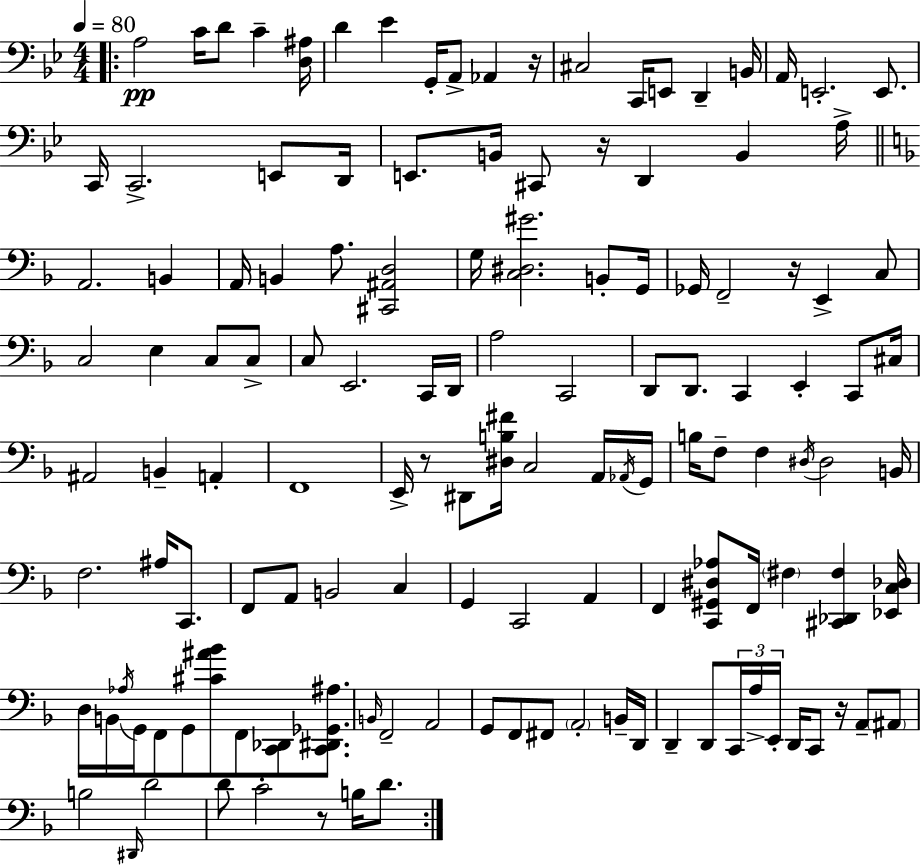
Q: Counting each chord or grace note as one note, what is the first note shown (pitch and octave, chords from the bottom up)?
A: A3